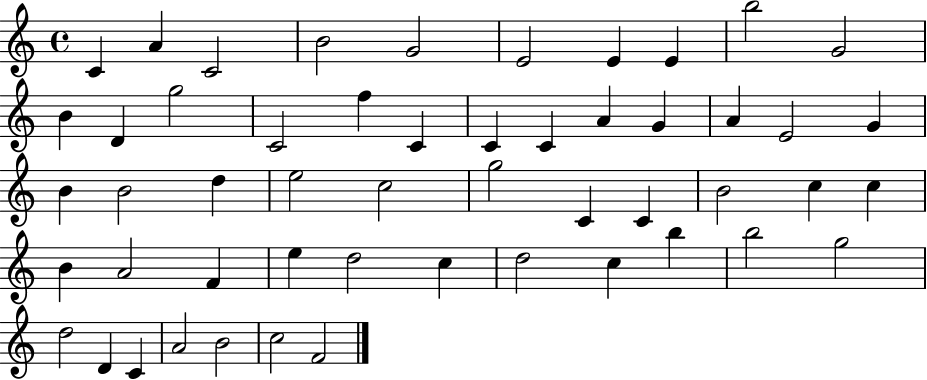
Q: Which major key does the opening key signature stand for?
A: C major